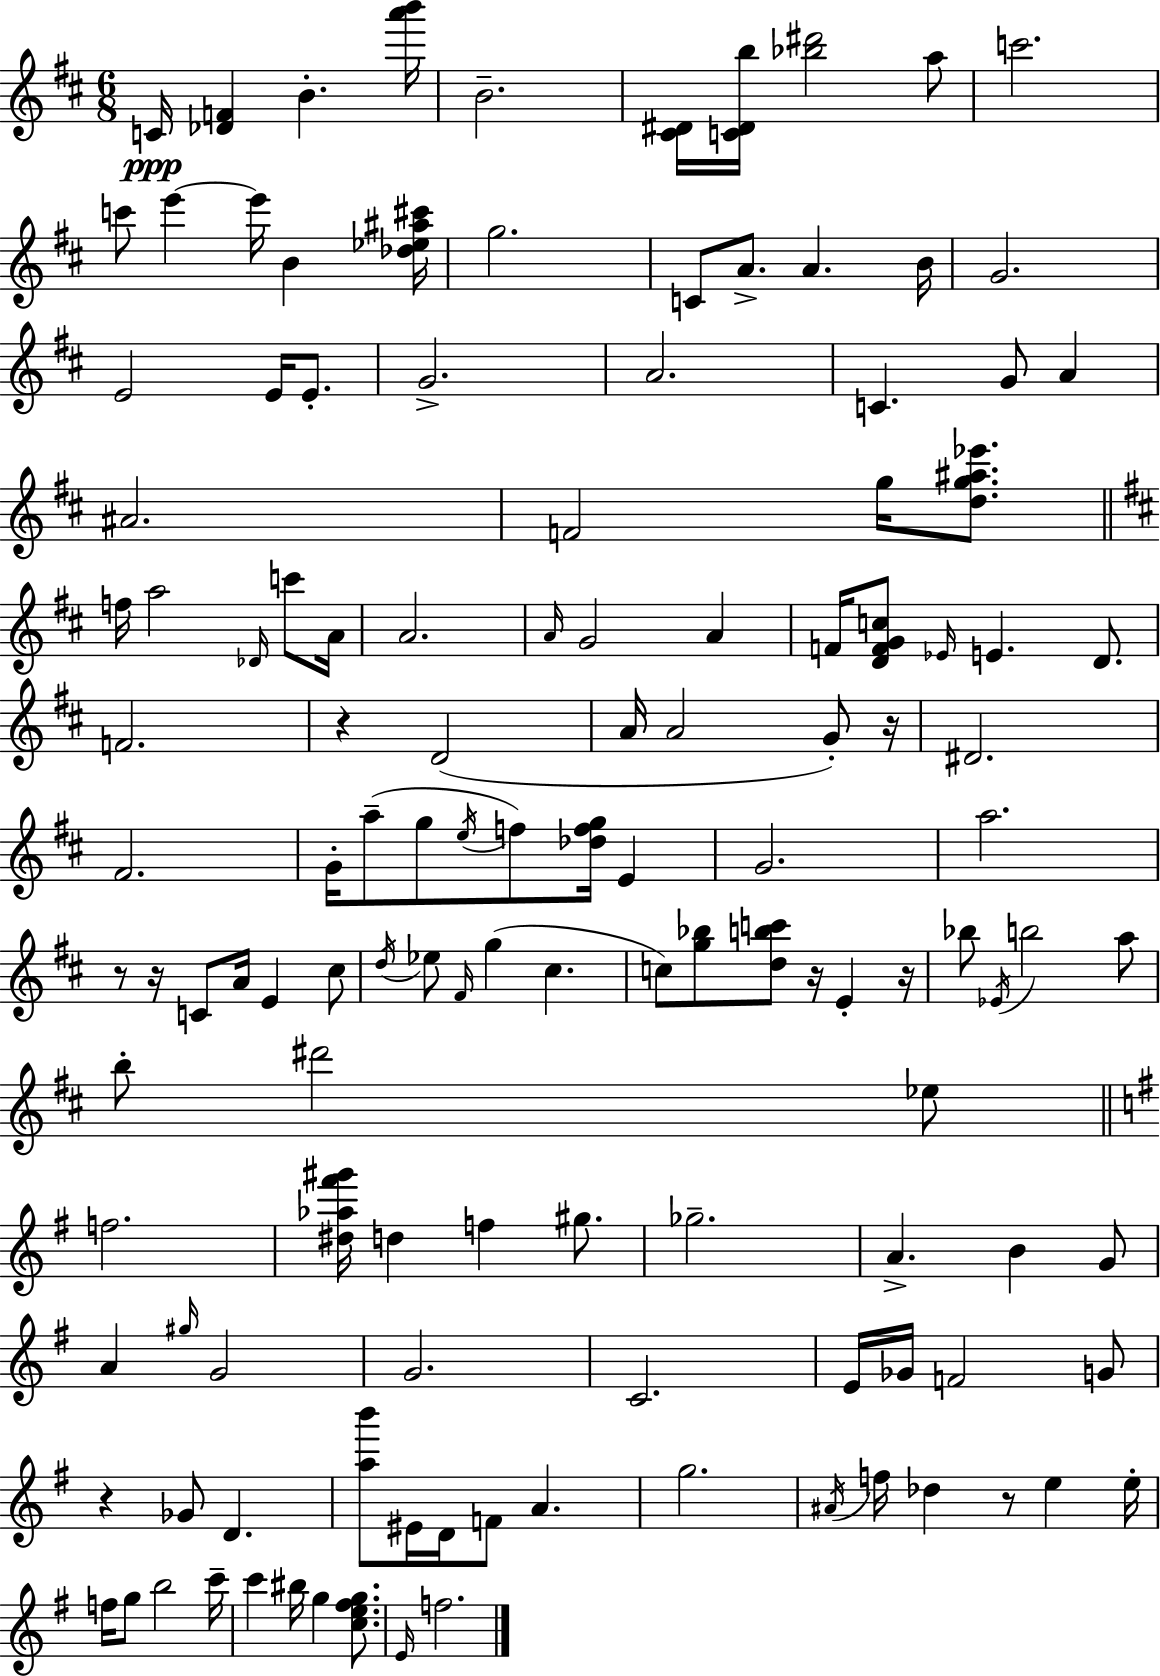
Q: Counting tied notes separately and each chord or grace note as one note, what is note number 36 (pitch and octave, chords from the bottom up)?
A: Db4